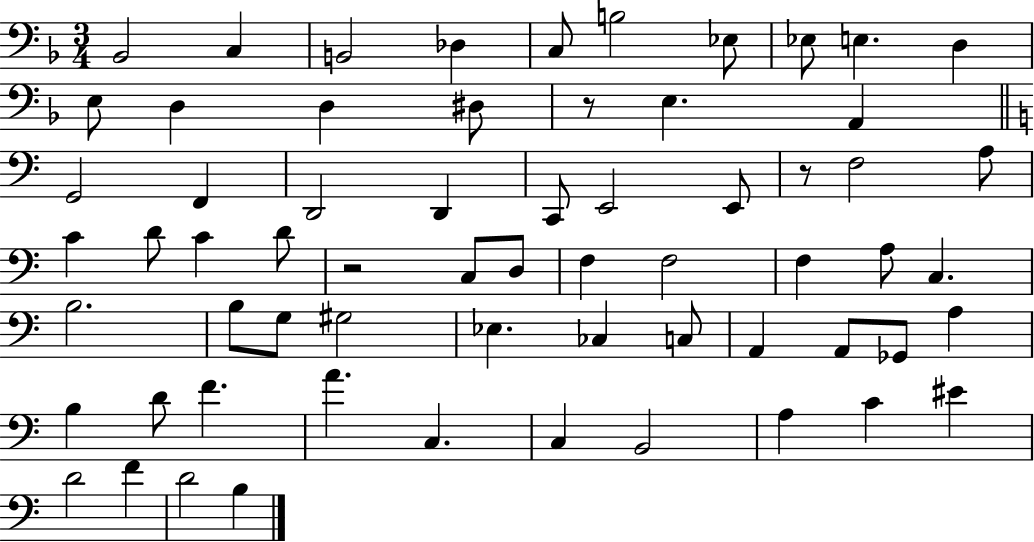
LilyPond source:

{
  \clef bass
  \numericTimeSignature
  \time 3/4
  \key f \major
  bes,2 c4 | b,2 des4 | c8 b2 ees8 | ees8 e4. d4 | \break e8 d4 d4 dis8 | r8 e4. a,4 | \bar "||" \break \key a \minor g,2 f,4 | d,2 d,4 | c,8 e,2 e,8 | r8 f2 a8 | \break c'4 d'8 c'4 d'8 | r2 c8 d8 | f4 f2 | f4 a8 c4. | \break b2. | b8 g8 gis2 | ees4. ces4 c8 | a,4 a,8 ges,8 a4 | \break b4 d'8 f'4. | a'4. c4. | c4 b,2 | a4 c'4 eis'4 | \break d'2 f'4 | d'2 b4 | \bar "|."
}